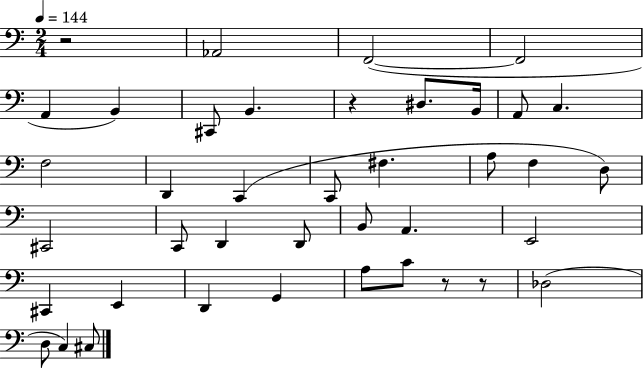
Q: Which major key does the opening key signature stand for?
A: C major